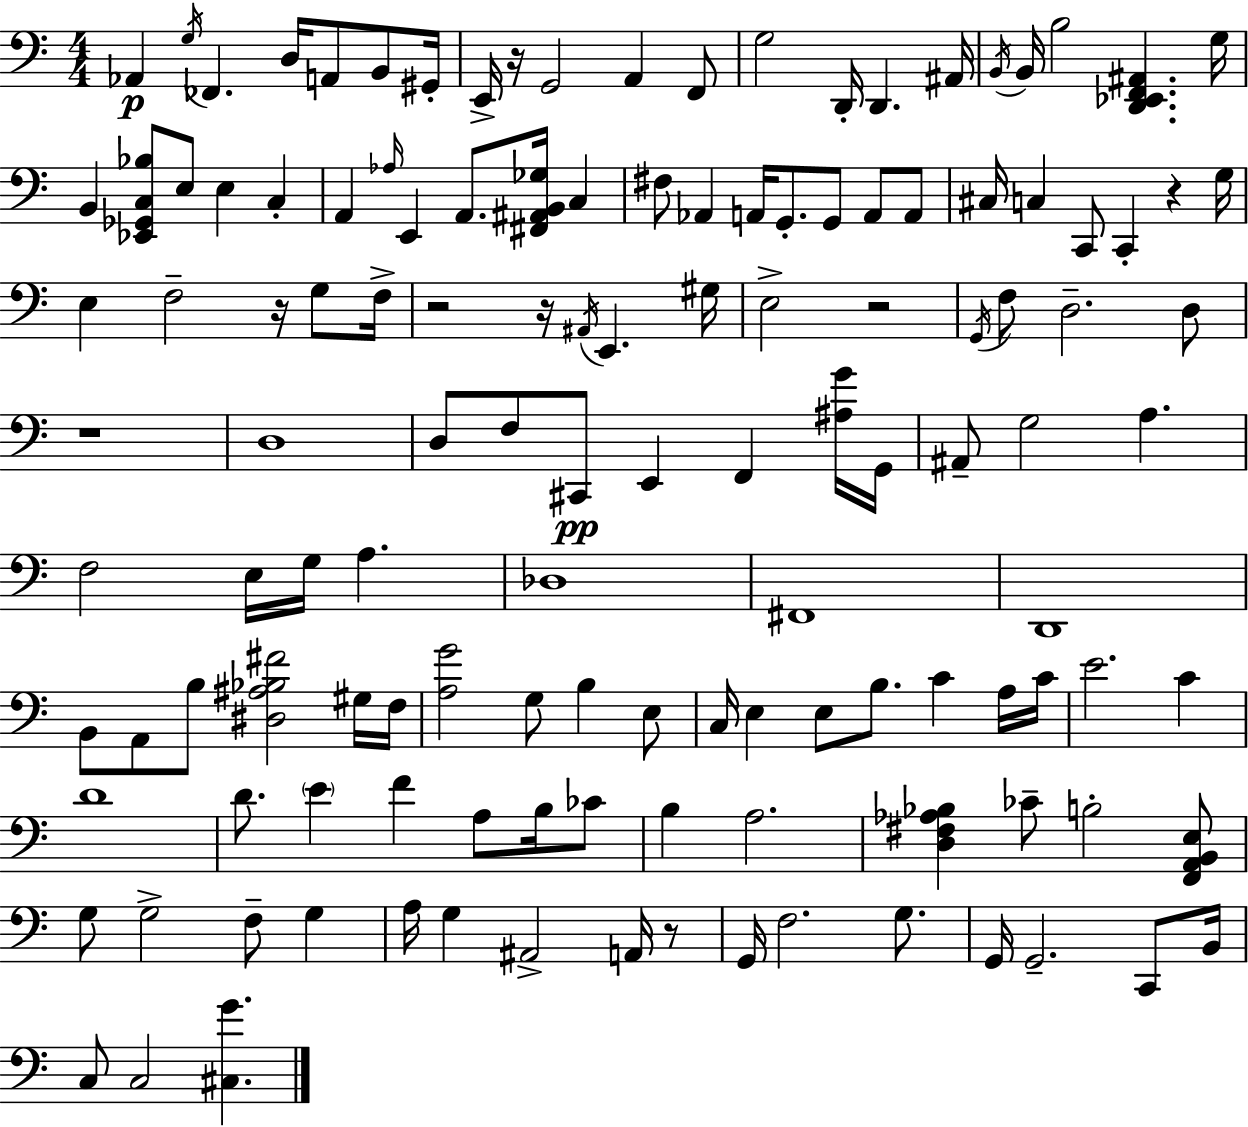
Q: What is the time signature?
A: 4/4